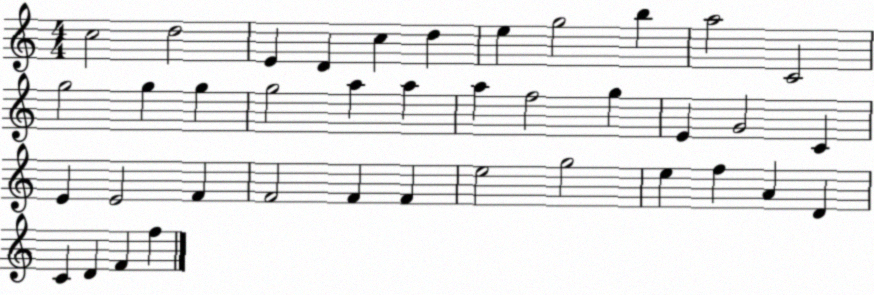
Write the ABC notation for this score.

X:1
T:
M:4/4
L:1/8
K:C
c4 d4 | E2 D2 c2 d2 | e2 g4 b2 | a4 C4 |
g4 g2 g2 | g4 a2 a2 | a2 f4 g2 | E2 G4 C2 |
E2 E4 F2 | F4 F2 F2 | e4 g4 | e2 f2 A2 D2 |
C2 D2 F2 f2 |]